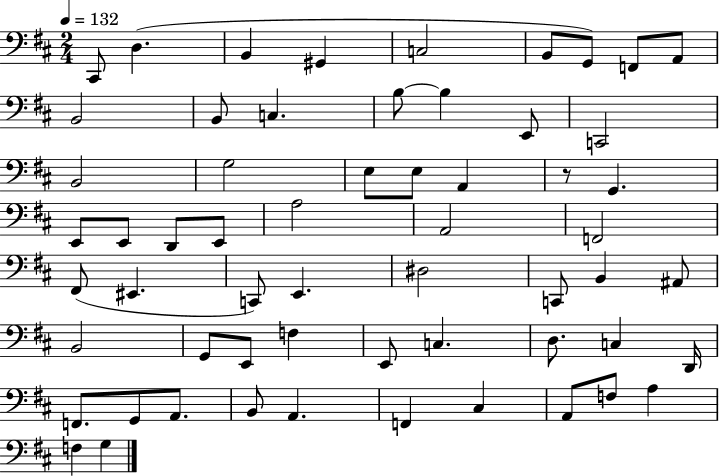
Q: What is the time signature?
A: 2/4